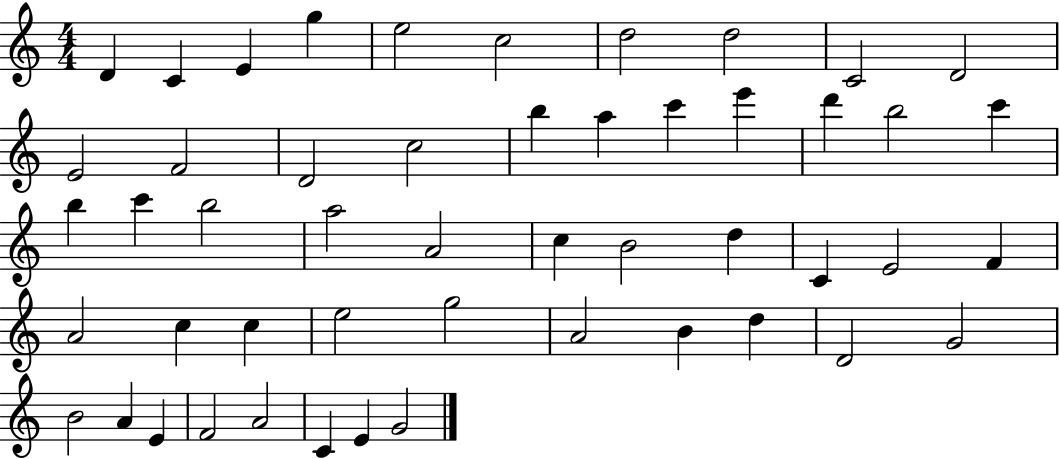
X:1
T:
M:4/4
L:1/8
K:C
D2 C2 E2 g2 | e4 c4 | d4 d4 | C4 D4 |
E4 F4 | D4 c4 | b2 a2 c'2 e'2 | d'2 b4 c'2 |
b2 c'2 b4 | a4 A4 | c2 B4 d2 | C2 E4 F2 |
A4 c2 c2 | e4 g4 | A4 B2 d2 | D4 G4 |
B4 A2 E2 | F4 A4 | C2 E2 G4 |]